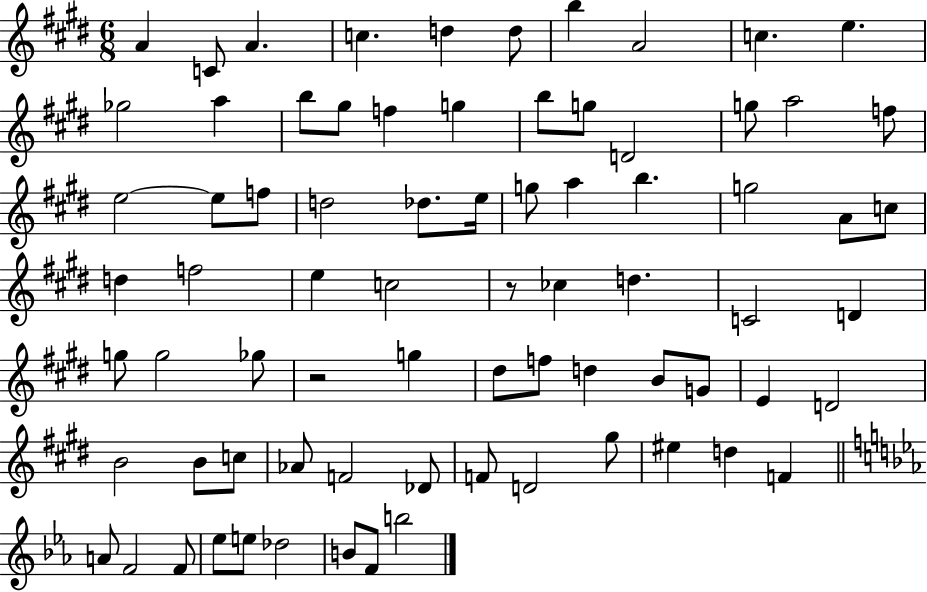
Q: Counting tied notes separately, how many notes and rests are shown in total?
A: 76